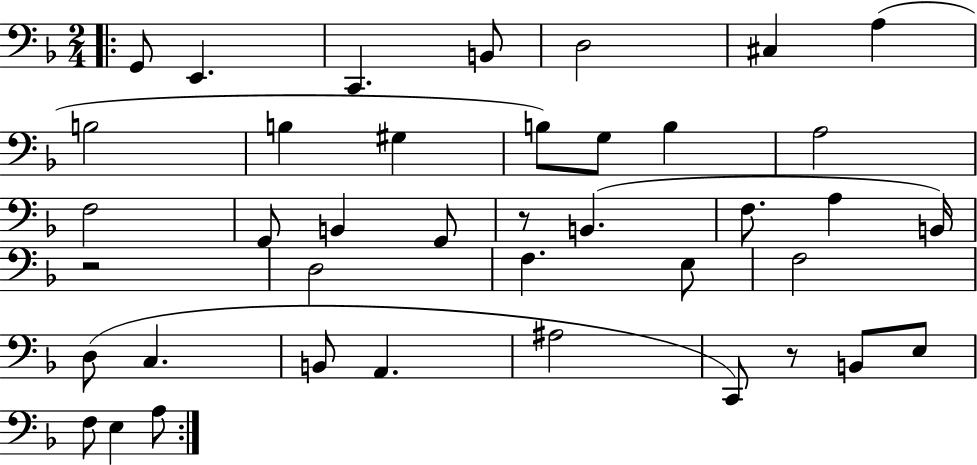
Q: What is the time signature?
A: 2/4